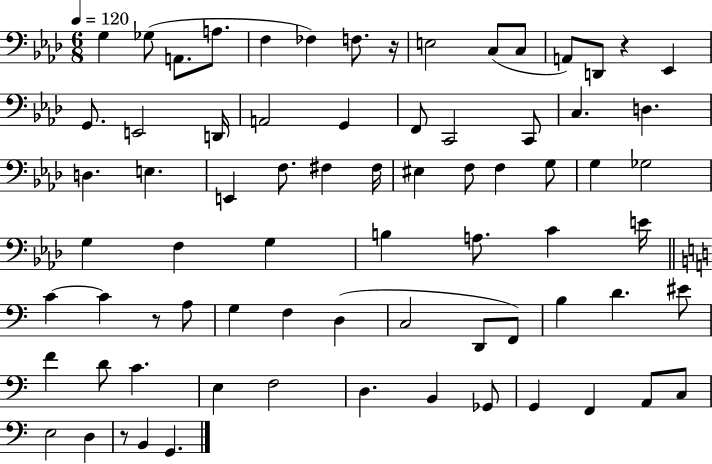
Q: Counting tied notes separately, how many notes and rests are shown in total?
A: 74